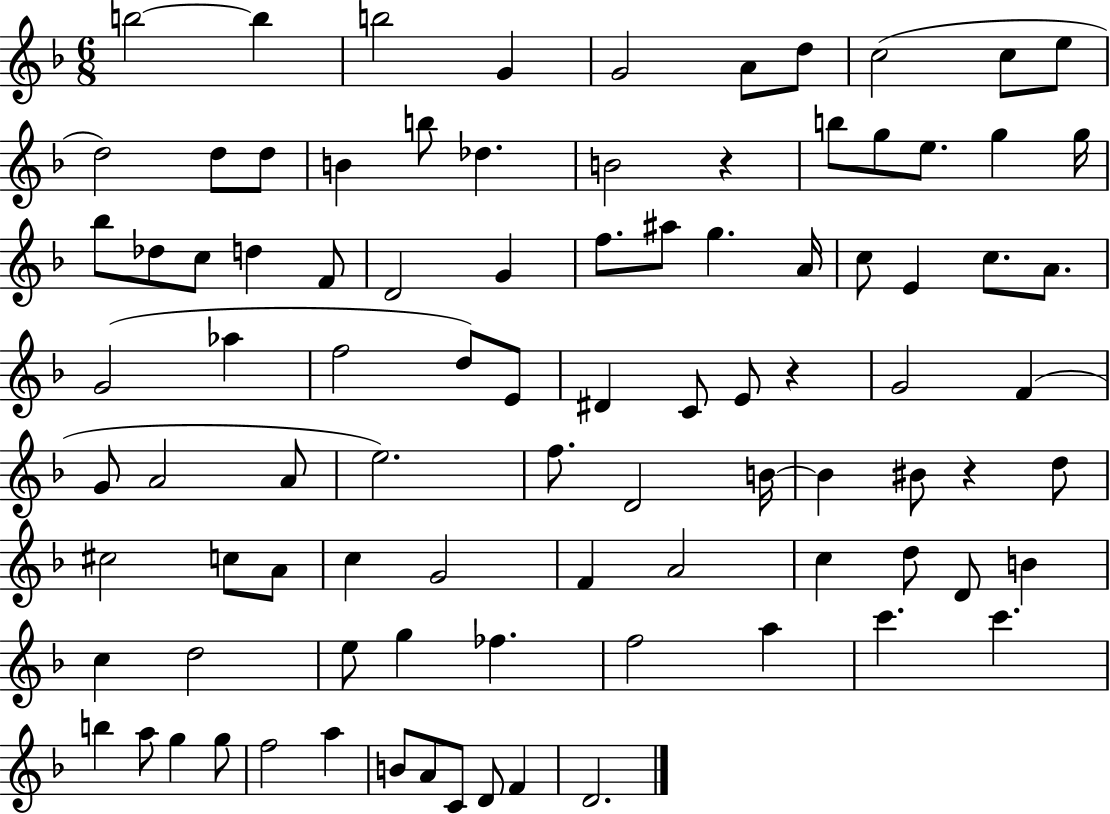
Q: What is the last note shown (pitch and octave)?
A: D4